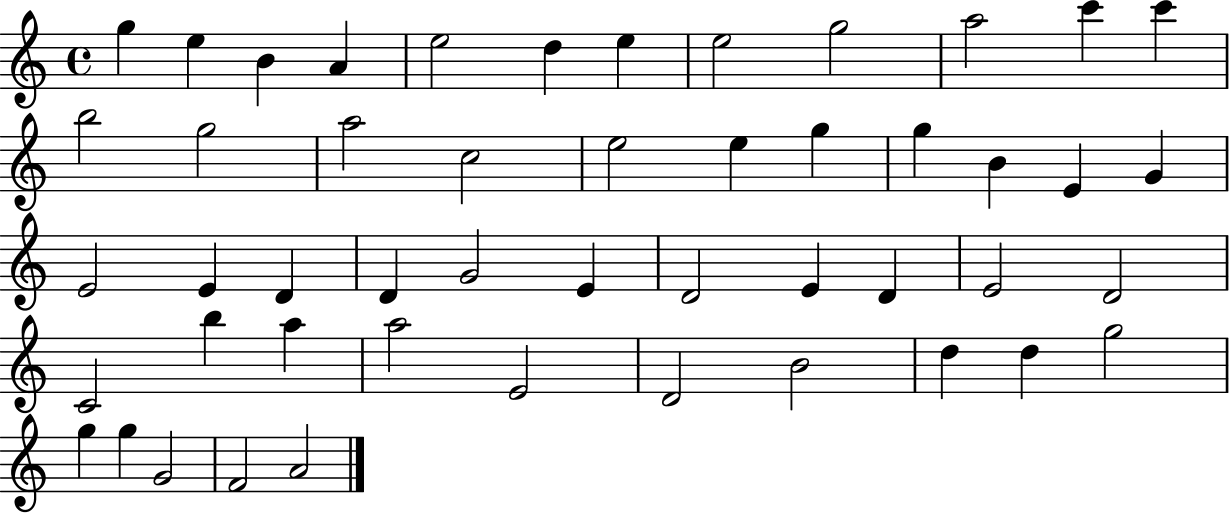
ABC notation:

X:1
T:
M:C
L:1/8
K:C
g2 e2 B2 A2 | e4 d2 e2 | e4 g4 | a4 c'2 c'2 |
b4 g4 | a4 c4 | e4 e2 g2 | g2 B2 E2 G2 |
E4 E2 D2 | D2 G4 E2 | D4 E2 D2 | E4 D4 |
C4 b2 a2 | a4 E4 | D4 B4 | d2 d2 g4 |
g2 g2 G4 | F4 A4 |]